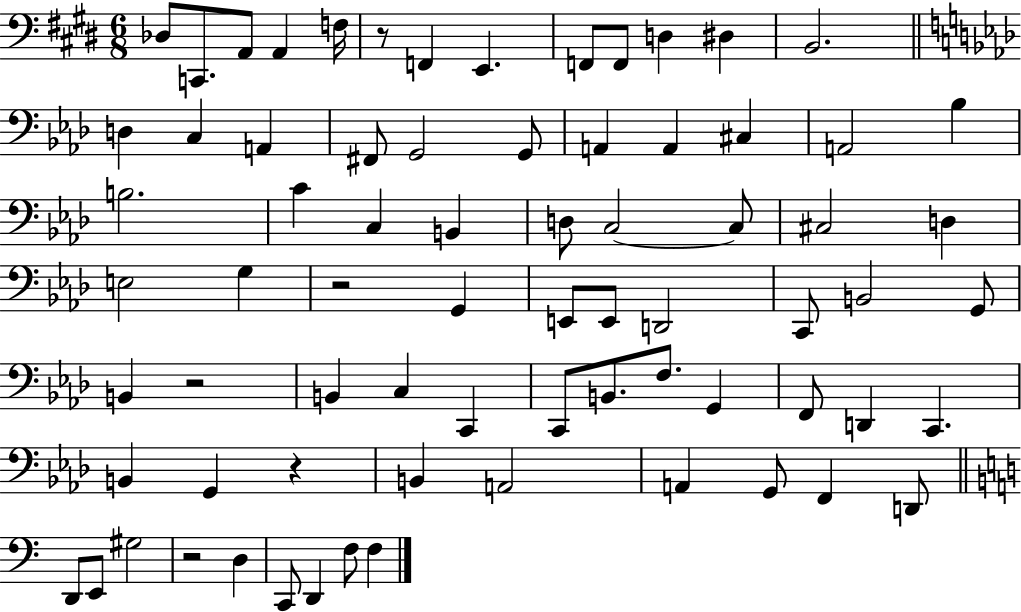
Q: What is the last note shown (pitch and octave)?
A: F3